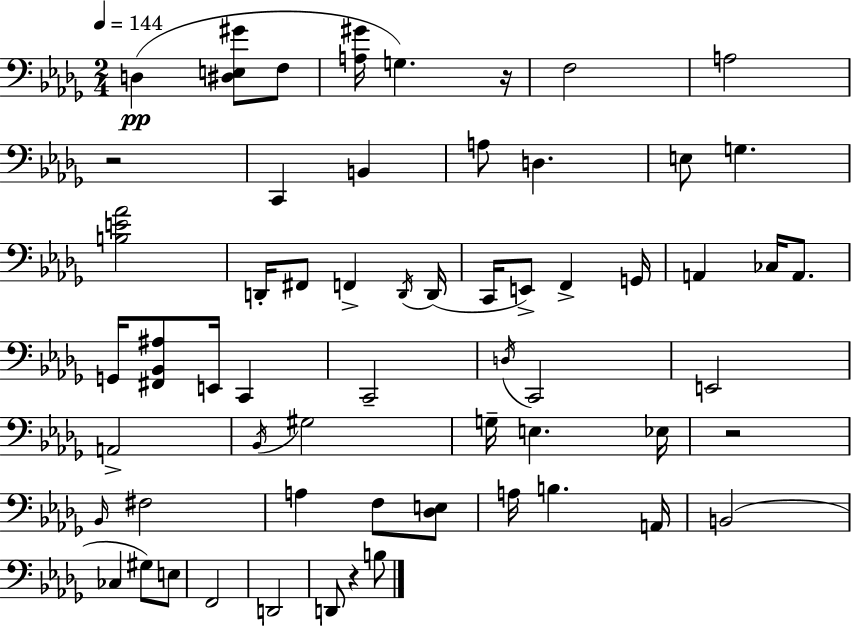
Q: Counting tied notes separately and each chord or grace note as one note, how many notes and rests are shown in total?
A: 60